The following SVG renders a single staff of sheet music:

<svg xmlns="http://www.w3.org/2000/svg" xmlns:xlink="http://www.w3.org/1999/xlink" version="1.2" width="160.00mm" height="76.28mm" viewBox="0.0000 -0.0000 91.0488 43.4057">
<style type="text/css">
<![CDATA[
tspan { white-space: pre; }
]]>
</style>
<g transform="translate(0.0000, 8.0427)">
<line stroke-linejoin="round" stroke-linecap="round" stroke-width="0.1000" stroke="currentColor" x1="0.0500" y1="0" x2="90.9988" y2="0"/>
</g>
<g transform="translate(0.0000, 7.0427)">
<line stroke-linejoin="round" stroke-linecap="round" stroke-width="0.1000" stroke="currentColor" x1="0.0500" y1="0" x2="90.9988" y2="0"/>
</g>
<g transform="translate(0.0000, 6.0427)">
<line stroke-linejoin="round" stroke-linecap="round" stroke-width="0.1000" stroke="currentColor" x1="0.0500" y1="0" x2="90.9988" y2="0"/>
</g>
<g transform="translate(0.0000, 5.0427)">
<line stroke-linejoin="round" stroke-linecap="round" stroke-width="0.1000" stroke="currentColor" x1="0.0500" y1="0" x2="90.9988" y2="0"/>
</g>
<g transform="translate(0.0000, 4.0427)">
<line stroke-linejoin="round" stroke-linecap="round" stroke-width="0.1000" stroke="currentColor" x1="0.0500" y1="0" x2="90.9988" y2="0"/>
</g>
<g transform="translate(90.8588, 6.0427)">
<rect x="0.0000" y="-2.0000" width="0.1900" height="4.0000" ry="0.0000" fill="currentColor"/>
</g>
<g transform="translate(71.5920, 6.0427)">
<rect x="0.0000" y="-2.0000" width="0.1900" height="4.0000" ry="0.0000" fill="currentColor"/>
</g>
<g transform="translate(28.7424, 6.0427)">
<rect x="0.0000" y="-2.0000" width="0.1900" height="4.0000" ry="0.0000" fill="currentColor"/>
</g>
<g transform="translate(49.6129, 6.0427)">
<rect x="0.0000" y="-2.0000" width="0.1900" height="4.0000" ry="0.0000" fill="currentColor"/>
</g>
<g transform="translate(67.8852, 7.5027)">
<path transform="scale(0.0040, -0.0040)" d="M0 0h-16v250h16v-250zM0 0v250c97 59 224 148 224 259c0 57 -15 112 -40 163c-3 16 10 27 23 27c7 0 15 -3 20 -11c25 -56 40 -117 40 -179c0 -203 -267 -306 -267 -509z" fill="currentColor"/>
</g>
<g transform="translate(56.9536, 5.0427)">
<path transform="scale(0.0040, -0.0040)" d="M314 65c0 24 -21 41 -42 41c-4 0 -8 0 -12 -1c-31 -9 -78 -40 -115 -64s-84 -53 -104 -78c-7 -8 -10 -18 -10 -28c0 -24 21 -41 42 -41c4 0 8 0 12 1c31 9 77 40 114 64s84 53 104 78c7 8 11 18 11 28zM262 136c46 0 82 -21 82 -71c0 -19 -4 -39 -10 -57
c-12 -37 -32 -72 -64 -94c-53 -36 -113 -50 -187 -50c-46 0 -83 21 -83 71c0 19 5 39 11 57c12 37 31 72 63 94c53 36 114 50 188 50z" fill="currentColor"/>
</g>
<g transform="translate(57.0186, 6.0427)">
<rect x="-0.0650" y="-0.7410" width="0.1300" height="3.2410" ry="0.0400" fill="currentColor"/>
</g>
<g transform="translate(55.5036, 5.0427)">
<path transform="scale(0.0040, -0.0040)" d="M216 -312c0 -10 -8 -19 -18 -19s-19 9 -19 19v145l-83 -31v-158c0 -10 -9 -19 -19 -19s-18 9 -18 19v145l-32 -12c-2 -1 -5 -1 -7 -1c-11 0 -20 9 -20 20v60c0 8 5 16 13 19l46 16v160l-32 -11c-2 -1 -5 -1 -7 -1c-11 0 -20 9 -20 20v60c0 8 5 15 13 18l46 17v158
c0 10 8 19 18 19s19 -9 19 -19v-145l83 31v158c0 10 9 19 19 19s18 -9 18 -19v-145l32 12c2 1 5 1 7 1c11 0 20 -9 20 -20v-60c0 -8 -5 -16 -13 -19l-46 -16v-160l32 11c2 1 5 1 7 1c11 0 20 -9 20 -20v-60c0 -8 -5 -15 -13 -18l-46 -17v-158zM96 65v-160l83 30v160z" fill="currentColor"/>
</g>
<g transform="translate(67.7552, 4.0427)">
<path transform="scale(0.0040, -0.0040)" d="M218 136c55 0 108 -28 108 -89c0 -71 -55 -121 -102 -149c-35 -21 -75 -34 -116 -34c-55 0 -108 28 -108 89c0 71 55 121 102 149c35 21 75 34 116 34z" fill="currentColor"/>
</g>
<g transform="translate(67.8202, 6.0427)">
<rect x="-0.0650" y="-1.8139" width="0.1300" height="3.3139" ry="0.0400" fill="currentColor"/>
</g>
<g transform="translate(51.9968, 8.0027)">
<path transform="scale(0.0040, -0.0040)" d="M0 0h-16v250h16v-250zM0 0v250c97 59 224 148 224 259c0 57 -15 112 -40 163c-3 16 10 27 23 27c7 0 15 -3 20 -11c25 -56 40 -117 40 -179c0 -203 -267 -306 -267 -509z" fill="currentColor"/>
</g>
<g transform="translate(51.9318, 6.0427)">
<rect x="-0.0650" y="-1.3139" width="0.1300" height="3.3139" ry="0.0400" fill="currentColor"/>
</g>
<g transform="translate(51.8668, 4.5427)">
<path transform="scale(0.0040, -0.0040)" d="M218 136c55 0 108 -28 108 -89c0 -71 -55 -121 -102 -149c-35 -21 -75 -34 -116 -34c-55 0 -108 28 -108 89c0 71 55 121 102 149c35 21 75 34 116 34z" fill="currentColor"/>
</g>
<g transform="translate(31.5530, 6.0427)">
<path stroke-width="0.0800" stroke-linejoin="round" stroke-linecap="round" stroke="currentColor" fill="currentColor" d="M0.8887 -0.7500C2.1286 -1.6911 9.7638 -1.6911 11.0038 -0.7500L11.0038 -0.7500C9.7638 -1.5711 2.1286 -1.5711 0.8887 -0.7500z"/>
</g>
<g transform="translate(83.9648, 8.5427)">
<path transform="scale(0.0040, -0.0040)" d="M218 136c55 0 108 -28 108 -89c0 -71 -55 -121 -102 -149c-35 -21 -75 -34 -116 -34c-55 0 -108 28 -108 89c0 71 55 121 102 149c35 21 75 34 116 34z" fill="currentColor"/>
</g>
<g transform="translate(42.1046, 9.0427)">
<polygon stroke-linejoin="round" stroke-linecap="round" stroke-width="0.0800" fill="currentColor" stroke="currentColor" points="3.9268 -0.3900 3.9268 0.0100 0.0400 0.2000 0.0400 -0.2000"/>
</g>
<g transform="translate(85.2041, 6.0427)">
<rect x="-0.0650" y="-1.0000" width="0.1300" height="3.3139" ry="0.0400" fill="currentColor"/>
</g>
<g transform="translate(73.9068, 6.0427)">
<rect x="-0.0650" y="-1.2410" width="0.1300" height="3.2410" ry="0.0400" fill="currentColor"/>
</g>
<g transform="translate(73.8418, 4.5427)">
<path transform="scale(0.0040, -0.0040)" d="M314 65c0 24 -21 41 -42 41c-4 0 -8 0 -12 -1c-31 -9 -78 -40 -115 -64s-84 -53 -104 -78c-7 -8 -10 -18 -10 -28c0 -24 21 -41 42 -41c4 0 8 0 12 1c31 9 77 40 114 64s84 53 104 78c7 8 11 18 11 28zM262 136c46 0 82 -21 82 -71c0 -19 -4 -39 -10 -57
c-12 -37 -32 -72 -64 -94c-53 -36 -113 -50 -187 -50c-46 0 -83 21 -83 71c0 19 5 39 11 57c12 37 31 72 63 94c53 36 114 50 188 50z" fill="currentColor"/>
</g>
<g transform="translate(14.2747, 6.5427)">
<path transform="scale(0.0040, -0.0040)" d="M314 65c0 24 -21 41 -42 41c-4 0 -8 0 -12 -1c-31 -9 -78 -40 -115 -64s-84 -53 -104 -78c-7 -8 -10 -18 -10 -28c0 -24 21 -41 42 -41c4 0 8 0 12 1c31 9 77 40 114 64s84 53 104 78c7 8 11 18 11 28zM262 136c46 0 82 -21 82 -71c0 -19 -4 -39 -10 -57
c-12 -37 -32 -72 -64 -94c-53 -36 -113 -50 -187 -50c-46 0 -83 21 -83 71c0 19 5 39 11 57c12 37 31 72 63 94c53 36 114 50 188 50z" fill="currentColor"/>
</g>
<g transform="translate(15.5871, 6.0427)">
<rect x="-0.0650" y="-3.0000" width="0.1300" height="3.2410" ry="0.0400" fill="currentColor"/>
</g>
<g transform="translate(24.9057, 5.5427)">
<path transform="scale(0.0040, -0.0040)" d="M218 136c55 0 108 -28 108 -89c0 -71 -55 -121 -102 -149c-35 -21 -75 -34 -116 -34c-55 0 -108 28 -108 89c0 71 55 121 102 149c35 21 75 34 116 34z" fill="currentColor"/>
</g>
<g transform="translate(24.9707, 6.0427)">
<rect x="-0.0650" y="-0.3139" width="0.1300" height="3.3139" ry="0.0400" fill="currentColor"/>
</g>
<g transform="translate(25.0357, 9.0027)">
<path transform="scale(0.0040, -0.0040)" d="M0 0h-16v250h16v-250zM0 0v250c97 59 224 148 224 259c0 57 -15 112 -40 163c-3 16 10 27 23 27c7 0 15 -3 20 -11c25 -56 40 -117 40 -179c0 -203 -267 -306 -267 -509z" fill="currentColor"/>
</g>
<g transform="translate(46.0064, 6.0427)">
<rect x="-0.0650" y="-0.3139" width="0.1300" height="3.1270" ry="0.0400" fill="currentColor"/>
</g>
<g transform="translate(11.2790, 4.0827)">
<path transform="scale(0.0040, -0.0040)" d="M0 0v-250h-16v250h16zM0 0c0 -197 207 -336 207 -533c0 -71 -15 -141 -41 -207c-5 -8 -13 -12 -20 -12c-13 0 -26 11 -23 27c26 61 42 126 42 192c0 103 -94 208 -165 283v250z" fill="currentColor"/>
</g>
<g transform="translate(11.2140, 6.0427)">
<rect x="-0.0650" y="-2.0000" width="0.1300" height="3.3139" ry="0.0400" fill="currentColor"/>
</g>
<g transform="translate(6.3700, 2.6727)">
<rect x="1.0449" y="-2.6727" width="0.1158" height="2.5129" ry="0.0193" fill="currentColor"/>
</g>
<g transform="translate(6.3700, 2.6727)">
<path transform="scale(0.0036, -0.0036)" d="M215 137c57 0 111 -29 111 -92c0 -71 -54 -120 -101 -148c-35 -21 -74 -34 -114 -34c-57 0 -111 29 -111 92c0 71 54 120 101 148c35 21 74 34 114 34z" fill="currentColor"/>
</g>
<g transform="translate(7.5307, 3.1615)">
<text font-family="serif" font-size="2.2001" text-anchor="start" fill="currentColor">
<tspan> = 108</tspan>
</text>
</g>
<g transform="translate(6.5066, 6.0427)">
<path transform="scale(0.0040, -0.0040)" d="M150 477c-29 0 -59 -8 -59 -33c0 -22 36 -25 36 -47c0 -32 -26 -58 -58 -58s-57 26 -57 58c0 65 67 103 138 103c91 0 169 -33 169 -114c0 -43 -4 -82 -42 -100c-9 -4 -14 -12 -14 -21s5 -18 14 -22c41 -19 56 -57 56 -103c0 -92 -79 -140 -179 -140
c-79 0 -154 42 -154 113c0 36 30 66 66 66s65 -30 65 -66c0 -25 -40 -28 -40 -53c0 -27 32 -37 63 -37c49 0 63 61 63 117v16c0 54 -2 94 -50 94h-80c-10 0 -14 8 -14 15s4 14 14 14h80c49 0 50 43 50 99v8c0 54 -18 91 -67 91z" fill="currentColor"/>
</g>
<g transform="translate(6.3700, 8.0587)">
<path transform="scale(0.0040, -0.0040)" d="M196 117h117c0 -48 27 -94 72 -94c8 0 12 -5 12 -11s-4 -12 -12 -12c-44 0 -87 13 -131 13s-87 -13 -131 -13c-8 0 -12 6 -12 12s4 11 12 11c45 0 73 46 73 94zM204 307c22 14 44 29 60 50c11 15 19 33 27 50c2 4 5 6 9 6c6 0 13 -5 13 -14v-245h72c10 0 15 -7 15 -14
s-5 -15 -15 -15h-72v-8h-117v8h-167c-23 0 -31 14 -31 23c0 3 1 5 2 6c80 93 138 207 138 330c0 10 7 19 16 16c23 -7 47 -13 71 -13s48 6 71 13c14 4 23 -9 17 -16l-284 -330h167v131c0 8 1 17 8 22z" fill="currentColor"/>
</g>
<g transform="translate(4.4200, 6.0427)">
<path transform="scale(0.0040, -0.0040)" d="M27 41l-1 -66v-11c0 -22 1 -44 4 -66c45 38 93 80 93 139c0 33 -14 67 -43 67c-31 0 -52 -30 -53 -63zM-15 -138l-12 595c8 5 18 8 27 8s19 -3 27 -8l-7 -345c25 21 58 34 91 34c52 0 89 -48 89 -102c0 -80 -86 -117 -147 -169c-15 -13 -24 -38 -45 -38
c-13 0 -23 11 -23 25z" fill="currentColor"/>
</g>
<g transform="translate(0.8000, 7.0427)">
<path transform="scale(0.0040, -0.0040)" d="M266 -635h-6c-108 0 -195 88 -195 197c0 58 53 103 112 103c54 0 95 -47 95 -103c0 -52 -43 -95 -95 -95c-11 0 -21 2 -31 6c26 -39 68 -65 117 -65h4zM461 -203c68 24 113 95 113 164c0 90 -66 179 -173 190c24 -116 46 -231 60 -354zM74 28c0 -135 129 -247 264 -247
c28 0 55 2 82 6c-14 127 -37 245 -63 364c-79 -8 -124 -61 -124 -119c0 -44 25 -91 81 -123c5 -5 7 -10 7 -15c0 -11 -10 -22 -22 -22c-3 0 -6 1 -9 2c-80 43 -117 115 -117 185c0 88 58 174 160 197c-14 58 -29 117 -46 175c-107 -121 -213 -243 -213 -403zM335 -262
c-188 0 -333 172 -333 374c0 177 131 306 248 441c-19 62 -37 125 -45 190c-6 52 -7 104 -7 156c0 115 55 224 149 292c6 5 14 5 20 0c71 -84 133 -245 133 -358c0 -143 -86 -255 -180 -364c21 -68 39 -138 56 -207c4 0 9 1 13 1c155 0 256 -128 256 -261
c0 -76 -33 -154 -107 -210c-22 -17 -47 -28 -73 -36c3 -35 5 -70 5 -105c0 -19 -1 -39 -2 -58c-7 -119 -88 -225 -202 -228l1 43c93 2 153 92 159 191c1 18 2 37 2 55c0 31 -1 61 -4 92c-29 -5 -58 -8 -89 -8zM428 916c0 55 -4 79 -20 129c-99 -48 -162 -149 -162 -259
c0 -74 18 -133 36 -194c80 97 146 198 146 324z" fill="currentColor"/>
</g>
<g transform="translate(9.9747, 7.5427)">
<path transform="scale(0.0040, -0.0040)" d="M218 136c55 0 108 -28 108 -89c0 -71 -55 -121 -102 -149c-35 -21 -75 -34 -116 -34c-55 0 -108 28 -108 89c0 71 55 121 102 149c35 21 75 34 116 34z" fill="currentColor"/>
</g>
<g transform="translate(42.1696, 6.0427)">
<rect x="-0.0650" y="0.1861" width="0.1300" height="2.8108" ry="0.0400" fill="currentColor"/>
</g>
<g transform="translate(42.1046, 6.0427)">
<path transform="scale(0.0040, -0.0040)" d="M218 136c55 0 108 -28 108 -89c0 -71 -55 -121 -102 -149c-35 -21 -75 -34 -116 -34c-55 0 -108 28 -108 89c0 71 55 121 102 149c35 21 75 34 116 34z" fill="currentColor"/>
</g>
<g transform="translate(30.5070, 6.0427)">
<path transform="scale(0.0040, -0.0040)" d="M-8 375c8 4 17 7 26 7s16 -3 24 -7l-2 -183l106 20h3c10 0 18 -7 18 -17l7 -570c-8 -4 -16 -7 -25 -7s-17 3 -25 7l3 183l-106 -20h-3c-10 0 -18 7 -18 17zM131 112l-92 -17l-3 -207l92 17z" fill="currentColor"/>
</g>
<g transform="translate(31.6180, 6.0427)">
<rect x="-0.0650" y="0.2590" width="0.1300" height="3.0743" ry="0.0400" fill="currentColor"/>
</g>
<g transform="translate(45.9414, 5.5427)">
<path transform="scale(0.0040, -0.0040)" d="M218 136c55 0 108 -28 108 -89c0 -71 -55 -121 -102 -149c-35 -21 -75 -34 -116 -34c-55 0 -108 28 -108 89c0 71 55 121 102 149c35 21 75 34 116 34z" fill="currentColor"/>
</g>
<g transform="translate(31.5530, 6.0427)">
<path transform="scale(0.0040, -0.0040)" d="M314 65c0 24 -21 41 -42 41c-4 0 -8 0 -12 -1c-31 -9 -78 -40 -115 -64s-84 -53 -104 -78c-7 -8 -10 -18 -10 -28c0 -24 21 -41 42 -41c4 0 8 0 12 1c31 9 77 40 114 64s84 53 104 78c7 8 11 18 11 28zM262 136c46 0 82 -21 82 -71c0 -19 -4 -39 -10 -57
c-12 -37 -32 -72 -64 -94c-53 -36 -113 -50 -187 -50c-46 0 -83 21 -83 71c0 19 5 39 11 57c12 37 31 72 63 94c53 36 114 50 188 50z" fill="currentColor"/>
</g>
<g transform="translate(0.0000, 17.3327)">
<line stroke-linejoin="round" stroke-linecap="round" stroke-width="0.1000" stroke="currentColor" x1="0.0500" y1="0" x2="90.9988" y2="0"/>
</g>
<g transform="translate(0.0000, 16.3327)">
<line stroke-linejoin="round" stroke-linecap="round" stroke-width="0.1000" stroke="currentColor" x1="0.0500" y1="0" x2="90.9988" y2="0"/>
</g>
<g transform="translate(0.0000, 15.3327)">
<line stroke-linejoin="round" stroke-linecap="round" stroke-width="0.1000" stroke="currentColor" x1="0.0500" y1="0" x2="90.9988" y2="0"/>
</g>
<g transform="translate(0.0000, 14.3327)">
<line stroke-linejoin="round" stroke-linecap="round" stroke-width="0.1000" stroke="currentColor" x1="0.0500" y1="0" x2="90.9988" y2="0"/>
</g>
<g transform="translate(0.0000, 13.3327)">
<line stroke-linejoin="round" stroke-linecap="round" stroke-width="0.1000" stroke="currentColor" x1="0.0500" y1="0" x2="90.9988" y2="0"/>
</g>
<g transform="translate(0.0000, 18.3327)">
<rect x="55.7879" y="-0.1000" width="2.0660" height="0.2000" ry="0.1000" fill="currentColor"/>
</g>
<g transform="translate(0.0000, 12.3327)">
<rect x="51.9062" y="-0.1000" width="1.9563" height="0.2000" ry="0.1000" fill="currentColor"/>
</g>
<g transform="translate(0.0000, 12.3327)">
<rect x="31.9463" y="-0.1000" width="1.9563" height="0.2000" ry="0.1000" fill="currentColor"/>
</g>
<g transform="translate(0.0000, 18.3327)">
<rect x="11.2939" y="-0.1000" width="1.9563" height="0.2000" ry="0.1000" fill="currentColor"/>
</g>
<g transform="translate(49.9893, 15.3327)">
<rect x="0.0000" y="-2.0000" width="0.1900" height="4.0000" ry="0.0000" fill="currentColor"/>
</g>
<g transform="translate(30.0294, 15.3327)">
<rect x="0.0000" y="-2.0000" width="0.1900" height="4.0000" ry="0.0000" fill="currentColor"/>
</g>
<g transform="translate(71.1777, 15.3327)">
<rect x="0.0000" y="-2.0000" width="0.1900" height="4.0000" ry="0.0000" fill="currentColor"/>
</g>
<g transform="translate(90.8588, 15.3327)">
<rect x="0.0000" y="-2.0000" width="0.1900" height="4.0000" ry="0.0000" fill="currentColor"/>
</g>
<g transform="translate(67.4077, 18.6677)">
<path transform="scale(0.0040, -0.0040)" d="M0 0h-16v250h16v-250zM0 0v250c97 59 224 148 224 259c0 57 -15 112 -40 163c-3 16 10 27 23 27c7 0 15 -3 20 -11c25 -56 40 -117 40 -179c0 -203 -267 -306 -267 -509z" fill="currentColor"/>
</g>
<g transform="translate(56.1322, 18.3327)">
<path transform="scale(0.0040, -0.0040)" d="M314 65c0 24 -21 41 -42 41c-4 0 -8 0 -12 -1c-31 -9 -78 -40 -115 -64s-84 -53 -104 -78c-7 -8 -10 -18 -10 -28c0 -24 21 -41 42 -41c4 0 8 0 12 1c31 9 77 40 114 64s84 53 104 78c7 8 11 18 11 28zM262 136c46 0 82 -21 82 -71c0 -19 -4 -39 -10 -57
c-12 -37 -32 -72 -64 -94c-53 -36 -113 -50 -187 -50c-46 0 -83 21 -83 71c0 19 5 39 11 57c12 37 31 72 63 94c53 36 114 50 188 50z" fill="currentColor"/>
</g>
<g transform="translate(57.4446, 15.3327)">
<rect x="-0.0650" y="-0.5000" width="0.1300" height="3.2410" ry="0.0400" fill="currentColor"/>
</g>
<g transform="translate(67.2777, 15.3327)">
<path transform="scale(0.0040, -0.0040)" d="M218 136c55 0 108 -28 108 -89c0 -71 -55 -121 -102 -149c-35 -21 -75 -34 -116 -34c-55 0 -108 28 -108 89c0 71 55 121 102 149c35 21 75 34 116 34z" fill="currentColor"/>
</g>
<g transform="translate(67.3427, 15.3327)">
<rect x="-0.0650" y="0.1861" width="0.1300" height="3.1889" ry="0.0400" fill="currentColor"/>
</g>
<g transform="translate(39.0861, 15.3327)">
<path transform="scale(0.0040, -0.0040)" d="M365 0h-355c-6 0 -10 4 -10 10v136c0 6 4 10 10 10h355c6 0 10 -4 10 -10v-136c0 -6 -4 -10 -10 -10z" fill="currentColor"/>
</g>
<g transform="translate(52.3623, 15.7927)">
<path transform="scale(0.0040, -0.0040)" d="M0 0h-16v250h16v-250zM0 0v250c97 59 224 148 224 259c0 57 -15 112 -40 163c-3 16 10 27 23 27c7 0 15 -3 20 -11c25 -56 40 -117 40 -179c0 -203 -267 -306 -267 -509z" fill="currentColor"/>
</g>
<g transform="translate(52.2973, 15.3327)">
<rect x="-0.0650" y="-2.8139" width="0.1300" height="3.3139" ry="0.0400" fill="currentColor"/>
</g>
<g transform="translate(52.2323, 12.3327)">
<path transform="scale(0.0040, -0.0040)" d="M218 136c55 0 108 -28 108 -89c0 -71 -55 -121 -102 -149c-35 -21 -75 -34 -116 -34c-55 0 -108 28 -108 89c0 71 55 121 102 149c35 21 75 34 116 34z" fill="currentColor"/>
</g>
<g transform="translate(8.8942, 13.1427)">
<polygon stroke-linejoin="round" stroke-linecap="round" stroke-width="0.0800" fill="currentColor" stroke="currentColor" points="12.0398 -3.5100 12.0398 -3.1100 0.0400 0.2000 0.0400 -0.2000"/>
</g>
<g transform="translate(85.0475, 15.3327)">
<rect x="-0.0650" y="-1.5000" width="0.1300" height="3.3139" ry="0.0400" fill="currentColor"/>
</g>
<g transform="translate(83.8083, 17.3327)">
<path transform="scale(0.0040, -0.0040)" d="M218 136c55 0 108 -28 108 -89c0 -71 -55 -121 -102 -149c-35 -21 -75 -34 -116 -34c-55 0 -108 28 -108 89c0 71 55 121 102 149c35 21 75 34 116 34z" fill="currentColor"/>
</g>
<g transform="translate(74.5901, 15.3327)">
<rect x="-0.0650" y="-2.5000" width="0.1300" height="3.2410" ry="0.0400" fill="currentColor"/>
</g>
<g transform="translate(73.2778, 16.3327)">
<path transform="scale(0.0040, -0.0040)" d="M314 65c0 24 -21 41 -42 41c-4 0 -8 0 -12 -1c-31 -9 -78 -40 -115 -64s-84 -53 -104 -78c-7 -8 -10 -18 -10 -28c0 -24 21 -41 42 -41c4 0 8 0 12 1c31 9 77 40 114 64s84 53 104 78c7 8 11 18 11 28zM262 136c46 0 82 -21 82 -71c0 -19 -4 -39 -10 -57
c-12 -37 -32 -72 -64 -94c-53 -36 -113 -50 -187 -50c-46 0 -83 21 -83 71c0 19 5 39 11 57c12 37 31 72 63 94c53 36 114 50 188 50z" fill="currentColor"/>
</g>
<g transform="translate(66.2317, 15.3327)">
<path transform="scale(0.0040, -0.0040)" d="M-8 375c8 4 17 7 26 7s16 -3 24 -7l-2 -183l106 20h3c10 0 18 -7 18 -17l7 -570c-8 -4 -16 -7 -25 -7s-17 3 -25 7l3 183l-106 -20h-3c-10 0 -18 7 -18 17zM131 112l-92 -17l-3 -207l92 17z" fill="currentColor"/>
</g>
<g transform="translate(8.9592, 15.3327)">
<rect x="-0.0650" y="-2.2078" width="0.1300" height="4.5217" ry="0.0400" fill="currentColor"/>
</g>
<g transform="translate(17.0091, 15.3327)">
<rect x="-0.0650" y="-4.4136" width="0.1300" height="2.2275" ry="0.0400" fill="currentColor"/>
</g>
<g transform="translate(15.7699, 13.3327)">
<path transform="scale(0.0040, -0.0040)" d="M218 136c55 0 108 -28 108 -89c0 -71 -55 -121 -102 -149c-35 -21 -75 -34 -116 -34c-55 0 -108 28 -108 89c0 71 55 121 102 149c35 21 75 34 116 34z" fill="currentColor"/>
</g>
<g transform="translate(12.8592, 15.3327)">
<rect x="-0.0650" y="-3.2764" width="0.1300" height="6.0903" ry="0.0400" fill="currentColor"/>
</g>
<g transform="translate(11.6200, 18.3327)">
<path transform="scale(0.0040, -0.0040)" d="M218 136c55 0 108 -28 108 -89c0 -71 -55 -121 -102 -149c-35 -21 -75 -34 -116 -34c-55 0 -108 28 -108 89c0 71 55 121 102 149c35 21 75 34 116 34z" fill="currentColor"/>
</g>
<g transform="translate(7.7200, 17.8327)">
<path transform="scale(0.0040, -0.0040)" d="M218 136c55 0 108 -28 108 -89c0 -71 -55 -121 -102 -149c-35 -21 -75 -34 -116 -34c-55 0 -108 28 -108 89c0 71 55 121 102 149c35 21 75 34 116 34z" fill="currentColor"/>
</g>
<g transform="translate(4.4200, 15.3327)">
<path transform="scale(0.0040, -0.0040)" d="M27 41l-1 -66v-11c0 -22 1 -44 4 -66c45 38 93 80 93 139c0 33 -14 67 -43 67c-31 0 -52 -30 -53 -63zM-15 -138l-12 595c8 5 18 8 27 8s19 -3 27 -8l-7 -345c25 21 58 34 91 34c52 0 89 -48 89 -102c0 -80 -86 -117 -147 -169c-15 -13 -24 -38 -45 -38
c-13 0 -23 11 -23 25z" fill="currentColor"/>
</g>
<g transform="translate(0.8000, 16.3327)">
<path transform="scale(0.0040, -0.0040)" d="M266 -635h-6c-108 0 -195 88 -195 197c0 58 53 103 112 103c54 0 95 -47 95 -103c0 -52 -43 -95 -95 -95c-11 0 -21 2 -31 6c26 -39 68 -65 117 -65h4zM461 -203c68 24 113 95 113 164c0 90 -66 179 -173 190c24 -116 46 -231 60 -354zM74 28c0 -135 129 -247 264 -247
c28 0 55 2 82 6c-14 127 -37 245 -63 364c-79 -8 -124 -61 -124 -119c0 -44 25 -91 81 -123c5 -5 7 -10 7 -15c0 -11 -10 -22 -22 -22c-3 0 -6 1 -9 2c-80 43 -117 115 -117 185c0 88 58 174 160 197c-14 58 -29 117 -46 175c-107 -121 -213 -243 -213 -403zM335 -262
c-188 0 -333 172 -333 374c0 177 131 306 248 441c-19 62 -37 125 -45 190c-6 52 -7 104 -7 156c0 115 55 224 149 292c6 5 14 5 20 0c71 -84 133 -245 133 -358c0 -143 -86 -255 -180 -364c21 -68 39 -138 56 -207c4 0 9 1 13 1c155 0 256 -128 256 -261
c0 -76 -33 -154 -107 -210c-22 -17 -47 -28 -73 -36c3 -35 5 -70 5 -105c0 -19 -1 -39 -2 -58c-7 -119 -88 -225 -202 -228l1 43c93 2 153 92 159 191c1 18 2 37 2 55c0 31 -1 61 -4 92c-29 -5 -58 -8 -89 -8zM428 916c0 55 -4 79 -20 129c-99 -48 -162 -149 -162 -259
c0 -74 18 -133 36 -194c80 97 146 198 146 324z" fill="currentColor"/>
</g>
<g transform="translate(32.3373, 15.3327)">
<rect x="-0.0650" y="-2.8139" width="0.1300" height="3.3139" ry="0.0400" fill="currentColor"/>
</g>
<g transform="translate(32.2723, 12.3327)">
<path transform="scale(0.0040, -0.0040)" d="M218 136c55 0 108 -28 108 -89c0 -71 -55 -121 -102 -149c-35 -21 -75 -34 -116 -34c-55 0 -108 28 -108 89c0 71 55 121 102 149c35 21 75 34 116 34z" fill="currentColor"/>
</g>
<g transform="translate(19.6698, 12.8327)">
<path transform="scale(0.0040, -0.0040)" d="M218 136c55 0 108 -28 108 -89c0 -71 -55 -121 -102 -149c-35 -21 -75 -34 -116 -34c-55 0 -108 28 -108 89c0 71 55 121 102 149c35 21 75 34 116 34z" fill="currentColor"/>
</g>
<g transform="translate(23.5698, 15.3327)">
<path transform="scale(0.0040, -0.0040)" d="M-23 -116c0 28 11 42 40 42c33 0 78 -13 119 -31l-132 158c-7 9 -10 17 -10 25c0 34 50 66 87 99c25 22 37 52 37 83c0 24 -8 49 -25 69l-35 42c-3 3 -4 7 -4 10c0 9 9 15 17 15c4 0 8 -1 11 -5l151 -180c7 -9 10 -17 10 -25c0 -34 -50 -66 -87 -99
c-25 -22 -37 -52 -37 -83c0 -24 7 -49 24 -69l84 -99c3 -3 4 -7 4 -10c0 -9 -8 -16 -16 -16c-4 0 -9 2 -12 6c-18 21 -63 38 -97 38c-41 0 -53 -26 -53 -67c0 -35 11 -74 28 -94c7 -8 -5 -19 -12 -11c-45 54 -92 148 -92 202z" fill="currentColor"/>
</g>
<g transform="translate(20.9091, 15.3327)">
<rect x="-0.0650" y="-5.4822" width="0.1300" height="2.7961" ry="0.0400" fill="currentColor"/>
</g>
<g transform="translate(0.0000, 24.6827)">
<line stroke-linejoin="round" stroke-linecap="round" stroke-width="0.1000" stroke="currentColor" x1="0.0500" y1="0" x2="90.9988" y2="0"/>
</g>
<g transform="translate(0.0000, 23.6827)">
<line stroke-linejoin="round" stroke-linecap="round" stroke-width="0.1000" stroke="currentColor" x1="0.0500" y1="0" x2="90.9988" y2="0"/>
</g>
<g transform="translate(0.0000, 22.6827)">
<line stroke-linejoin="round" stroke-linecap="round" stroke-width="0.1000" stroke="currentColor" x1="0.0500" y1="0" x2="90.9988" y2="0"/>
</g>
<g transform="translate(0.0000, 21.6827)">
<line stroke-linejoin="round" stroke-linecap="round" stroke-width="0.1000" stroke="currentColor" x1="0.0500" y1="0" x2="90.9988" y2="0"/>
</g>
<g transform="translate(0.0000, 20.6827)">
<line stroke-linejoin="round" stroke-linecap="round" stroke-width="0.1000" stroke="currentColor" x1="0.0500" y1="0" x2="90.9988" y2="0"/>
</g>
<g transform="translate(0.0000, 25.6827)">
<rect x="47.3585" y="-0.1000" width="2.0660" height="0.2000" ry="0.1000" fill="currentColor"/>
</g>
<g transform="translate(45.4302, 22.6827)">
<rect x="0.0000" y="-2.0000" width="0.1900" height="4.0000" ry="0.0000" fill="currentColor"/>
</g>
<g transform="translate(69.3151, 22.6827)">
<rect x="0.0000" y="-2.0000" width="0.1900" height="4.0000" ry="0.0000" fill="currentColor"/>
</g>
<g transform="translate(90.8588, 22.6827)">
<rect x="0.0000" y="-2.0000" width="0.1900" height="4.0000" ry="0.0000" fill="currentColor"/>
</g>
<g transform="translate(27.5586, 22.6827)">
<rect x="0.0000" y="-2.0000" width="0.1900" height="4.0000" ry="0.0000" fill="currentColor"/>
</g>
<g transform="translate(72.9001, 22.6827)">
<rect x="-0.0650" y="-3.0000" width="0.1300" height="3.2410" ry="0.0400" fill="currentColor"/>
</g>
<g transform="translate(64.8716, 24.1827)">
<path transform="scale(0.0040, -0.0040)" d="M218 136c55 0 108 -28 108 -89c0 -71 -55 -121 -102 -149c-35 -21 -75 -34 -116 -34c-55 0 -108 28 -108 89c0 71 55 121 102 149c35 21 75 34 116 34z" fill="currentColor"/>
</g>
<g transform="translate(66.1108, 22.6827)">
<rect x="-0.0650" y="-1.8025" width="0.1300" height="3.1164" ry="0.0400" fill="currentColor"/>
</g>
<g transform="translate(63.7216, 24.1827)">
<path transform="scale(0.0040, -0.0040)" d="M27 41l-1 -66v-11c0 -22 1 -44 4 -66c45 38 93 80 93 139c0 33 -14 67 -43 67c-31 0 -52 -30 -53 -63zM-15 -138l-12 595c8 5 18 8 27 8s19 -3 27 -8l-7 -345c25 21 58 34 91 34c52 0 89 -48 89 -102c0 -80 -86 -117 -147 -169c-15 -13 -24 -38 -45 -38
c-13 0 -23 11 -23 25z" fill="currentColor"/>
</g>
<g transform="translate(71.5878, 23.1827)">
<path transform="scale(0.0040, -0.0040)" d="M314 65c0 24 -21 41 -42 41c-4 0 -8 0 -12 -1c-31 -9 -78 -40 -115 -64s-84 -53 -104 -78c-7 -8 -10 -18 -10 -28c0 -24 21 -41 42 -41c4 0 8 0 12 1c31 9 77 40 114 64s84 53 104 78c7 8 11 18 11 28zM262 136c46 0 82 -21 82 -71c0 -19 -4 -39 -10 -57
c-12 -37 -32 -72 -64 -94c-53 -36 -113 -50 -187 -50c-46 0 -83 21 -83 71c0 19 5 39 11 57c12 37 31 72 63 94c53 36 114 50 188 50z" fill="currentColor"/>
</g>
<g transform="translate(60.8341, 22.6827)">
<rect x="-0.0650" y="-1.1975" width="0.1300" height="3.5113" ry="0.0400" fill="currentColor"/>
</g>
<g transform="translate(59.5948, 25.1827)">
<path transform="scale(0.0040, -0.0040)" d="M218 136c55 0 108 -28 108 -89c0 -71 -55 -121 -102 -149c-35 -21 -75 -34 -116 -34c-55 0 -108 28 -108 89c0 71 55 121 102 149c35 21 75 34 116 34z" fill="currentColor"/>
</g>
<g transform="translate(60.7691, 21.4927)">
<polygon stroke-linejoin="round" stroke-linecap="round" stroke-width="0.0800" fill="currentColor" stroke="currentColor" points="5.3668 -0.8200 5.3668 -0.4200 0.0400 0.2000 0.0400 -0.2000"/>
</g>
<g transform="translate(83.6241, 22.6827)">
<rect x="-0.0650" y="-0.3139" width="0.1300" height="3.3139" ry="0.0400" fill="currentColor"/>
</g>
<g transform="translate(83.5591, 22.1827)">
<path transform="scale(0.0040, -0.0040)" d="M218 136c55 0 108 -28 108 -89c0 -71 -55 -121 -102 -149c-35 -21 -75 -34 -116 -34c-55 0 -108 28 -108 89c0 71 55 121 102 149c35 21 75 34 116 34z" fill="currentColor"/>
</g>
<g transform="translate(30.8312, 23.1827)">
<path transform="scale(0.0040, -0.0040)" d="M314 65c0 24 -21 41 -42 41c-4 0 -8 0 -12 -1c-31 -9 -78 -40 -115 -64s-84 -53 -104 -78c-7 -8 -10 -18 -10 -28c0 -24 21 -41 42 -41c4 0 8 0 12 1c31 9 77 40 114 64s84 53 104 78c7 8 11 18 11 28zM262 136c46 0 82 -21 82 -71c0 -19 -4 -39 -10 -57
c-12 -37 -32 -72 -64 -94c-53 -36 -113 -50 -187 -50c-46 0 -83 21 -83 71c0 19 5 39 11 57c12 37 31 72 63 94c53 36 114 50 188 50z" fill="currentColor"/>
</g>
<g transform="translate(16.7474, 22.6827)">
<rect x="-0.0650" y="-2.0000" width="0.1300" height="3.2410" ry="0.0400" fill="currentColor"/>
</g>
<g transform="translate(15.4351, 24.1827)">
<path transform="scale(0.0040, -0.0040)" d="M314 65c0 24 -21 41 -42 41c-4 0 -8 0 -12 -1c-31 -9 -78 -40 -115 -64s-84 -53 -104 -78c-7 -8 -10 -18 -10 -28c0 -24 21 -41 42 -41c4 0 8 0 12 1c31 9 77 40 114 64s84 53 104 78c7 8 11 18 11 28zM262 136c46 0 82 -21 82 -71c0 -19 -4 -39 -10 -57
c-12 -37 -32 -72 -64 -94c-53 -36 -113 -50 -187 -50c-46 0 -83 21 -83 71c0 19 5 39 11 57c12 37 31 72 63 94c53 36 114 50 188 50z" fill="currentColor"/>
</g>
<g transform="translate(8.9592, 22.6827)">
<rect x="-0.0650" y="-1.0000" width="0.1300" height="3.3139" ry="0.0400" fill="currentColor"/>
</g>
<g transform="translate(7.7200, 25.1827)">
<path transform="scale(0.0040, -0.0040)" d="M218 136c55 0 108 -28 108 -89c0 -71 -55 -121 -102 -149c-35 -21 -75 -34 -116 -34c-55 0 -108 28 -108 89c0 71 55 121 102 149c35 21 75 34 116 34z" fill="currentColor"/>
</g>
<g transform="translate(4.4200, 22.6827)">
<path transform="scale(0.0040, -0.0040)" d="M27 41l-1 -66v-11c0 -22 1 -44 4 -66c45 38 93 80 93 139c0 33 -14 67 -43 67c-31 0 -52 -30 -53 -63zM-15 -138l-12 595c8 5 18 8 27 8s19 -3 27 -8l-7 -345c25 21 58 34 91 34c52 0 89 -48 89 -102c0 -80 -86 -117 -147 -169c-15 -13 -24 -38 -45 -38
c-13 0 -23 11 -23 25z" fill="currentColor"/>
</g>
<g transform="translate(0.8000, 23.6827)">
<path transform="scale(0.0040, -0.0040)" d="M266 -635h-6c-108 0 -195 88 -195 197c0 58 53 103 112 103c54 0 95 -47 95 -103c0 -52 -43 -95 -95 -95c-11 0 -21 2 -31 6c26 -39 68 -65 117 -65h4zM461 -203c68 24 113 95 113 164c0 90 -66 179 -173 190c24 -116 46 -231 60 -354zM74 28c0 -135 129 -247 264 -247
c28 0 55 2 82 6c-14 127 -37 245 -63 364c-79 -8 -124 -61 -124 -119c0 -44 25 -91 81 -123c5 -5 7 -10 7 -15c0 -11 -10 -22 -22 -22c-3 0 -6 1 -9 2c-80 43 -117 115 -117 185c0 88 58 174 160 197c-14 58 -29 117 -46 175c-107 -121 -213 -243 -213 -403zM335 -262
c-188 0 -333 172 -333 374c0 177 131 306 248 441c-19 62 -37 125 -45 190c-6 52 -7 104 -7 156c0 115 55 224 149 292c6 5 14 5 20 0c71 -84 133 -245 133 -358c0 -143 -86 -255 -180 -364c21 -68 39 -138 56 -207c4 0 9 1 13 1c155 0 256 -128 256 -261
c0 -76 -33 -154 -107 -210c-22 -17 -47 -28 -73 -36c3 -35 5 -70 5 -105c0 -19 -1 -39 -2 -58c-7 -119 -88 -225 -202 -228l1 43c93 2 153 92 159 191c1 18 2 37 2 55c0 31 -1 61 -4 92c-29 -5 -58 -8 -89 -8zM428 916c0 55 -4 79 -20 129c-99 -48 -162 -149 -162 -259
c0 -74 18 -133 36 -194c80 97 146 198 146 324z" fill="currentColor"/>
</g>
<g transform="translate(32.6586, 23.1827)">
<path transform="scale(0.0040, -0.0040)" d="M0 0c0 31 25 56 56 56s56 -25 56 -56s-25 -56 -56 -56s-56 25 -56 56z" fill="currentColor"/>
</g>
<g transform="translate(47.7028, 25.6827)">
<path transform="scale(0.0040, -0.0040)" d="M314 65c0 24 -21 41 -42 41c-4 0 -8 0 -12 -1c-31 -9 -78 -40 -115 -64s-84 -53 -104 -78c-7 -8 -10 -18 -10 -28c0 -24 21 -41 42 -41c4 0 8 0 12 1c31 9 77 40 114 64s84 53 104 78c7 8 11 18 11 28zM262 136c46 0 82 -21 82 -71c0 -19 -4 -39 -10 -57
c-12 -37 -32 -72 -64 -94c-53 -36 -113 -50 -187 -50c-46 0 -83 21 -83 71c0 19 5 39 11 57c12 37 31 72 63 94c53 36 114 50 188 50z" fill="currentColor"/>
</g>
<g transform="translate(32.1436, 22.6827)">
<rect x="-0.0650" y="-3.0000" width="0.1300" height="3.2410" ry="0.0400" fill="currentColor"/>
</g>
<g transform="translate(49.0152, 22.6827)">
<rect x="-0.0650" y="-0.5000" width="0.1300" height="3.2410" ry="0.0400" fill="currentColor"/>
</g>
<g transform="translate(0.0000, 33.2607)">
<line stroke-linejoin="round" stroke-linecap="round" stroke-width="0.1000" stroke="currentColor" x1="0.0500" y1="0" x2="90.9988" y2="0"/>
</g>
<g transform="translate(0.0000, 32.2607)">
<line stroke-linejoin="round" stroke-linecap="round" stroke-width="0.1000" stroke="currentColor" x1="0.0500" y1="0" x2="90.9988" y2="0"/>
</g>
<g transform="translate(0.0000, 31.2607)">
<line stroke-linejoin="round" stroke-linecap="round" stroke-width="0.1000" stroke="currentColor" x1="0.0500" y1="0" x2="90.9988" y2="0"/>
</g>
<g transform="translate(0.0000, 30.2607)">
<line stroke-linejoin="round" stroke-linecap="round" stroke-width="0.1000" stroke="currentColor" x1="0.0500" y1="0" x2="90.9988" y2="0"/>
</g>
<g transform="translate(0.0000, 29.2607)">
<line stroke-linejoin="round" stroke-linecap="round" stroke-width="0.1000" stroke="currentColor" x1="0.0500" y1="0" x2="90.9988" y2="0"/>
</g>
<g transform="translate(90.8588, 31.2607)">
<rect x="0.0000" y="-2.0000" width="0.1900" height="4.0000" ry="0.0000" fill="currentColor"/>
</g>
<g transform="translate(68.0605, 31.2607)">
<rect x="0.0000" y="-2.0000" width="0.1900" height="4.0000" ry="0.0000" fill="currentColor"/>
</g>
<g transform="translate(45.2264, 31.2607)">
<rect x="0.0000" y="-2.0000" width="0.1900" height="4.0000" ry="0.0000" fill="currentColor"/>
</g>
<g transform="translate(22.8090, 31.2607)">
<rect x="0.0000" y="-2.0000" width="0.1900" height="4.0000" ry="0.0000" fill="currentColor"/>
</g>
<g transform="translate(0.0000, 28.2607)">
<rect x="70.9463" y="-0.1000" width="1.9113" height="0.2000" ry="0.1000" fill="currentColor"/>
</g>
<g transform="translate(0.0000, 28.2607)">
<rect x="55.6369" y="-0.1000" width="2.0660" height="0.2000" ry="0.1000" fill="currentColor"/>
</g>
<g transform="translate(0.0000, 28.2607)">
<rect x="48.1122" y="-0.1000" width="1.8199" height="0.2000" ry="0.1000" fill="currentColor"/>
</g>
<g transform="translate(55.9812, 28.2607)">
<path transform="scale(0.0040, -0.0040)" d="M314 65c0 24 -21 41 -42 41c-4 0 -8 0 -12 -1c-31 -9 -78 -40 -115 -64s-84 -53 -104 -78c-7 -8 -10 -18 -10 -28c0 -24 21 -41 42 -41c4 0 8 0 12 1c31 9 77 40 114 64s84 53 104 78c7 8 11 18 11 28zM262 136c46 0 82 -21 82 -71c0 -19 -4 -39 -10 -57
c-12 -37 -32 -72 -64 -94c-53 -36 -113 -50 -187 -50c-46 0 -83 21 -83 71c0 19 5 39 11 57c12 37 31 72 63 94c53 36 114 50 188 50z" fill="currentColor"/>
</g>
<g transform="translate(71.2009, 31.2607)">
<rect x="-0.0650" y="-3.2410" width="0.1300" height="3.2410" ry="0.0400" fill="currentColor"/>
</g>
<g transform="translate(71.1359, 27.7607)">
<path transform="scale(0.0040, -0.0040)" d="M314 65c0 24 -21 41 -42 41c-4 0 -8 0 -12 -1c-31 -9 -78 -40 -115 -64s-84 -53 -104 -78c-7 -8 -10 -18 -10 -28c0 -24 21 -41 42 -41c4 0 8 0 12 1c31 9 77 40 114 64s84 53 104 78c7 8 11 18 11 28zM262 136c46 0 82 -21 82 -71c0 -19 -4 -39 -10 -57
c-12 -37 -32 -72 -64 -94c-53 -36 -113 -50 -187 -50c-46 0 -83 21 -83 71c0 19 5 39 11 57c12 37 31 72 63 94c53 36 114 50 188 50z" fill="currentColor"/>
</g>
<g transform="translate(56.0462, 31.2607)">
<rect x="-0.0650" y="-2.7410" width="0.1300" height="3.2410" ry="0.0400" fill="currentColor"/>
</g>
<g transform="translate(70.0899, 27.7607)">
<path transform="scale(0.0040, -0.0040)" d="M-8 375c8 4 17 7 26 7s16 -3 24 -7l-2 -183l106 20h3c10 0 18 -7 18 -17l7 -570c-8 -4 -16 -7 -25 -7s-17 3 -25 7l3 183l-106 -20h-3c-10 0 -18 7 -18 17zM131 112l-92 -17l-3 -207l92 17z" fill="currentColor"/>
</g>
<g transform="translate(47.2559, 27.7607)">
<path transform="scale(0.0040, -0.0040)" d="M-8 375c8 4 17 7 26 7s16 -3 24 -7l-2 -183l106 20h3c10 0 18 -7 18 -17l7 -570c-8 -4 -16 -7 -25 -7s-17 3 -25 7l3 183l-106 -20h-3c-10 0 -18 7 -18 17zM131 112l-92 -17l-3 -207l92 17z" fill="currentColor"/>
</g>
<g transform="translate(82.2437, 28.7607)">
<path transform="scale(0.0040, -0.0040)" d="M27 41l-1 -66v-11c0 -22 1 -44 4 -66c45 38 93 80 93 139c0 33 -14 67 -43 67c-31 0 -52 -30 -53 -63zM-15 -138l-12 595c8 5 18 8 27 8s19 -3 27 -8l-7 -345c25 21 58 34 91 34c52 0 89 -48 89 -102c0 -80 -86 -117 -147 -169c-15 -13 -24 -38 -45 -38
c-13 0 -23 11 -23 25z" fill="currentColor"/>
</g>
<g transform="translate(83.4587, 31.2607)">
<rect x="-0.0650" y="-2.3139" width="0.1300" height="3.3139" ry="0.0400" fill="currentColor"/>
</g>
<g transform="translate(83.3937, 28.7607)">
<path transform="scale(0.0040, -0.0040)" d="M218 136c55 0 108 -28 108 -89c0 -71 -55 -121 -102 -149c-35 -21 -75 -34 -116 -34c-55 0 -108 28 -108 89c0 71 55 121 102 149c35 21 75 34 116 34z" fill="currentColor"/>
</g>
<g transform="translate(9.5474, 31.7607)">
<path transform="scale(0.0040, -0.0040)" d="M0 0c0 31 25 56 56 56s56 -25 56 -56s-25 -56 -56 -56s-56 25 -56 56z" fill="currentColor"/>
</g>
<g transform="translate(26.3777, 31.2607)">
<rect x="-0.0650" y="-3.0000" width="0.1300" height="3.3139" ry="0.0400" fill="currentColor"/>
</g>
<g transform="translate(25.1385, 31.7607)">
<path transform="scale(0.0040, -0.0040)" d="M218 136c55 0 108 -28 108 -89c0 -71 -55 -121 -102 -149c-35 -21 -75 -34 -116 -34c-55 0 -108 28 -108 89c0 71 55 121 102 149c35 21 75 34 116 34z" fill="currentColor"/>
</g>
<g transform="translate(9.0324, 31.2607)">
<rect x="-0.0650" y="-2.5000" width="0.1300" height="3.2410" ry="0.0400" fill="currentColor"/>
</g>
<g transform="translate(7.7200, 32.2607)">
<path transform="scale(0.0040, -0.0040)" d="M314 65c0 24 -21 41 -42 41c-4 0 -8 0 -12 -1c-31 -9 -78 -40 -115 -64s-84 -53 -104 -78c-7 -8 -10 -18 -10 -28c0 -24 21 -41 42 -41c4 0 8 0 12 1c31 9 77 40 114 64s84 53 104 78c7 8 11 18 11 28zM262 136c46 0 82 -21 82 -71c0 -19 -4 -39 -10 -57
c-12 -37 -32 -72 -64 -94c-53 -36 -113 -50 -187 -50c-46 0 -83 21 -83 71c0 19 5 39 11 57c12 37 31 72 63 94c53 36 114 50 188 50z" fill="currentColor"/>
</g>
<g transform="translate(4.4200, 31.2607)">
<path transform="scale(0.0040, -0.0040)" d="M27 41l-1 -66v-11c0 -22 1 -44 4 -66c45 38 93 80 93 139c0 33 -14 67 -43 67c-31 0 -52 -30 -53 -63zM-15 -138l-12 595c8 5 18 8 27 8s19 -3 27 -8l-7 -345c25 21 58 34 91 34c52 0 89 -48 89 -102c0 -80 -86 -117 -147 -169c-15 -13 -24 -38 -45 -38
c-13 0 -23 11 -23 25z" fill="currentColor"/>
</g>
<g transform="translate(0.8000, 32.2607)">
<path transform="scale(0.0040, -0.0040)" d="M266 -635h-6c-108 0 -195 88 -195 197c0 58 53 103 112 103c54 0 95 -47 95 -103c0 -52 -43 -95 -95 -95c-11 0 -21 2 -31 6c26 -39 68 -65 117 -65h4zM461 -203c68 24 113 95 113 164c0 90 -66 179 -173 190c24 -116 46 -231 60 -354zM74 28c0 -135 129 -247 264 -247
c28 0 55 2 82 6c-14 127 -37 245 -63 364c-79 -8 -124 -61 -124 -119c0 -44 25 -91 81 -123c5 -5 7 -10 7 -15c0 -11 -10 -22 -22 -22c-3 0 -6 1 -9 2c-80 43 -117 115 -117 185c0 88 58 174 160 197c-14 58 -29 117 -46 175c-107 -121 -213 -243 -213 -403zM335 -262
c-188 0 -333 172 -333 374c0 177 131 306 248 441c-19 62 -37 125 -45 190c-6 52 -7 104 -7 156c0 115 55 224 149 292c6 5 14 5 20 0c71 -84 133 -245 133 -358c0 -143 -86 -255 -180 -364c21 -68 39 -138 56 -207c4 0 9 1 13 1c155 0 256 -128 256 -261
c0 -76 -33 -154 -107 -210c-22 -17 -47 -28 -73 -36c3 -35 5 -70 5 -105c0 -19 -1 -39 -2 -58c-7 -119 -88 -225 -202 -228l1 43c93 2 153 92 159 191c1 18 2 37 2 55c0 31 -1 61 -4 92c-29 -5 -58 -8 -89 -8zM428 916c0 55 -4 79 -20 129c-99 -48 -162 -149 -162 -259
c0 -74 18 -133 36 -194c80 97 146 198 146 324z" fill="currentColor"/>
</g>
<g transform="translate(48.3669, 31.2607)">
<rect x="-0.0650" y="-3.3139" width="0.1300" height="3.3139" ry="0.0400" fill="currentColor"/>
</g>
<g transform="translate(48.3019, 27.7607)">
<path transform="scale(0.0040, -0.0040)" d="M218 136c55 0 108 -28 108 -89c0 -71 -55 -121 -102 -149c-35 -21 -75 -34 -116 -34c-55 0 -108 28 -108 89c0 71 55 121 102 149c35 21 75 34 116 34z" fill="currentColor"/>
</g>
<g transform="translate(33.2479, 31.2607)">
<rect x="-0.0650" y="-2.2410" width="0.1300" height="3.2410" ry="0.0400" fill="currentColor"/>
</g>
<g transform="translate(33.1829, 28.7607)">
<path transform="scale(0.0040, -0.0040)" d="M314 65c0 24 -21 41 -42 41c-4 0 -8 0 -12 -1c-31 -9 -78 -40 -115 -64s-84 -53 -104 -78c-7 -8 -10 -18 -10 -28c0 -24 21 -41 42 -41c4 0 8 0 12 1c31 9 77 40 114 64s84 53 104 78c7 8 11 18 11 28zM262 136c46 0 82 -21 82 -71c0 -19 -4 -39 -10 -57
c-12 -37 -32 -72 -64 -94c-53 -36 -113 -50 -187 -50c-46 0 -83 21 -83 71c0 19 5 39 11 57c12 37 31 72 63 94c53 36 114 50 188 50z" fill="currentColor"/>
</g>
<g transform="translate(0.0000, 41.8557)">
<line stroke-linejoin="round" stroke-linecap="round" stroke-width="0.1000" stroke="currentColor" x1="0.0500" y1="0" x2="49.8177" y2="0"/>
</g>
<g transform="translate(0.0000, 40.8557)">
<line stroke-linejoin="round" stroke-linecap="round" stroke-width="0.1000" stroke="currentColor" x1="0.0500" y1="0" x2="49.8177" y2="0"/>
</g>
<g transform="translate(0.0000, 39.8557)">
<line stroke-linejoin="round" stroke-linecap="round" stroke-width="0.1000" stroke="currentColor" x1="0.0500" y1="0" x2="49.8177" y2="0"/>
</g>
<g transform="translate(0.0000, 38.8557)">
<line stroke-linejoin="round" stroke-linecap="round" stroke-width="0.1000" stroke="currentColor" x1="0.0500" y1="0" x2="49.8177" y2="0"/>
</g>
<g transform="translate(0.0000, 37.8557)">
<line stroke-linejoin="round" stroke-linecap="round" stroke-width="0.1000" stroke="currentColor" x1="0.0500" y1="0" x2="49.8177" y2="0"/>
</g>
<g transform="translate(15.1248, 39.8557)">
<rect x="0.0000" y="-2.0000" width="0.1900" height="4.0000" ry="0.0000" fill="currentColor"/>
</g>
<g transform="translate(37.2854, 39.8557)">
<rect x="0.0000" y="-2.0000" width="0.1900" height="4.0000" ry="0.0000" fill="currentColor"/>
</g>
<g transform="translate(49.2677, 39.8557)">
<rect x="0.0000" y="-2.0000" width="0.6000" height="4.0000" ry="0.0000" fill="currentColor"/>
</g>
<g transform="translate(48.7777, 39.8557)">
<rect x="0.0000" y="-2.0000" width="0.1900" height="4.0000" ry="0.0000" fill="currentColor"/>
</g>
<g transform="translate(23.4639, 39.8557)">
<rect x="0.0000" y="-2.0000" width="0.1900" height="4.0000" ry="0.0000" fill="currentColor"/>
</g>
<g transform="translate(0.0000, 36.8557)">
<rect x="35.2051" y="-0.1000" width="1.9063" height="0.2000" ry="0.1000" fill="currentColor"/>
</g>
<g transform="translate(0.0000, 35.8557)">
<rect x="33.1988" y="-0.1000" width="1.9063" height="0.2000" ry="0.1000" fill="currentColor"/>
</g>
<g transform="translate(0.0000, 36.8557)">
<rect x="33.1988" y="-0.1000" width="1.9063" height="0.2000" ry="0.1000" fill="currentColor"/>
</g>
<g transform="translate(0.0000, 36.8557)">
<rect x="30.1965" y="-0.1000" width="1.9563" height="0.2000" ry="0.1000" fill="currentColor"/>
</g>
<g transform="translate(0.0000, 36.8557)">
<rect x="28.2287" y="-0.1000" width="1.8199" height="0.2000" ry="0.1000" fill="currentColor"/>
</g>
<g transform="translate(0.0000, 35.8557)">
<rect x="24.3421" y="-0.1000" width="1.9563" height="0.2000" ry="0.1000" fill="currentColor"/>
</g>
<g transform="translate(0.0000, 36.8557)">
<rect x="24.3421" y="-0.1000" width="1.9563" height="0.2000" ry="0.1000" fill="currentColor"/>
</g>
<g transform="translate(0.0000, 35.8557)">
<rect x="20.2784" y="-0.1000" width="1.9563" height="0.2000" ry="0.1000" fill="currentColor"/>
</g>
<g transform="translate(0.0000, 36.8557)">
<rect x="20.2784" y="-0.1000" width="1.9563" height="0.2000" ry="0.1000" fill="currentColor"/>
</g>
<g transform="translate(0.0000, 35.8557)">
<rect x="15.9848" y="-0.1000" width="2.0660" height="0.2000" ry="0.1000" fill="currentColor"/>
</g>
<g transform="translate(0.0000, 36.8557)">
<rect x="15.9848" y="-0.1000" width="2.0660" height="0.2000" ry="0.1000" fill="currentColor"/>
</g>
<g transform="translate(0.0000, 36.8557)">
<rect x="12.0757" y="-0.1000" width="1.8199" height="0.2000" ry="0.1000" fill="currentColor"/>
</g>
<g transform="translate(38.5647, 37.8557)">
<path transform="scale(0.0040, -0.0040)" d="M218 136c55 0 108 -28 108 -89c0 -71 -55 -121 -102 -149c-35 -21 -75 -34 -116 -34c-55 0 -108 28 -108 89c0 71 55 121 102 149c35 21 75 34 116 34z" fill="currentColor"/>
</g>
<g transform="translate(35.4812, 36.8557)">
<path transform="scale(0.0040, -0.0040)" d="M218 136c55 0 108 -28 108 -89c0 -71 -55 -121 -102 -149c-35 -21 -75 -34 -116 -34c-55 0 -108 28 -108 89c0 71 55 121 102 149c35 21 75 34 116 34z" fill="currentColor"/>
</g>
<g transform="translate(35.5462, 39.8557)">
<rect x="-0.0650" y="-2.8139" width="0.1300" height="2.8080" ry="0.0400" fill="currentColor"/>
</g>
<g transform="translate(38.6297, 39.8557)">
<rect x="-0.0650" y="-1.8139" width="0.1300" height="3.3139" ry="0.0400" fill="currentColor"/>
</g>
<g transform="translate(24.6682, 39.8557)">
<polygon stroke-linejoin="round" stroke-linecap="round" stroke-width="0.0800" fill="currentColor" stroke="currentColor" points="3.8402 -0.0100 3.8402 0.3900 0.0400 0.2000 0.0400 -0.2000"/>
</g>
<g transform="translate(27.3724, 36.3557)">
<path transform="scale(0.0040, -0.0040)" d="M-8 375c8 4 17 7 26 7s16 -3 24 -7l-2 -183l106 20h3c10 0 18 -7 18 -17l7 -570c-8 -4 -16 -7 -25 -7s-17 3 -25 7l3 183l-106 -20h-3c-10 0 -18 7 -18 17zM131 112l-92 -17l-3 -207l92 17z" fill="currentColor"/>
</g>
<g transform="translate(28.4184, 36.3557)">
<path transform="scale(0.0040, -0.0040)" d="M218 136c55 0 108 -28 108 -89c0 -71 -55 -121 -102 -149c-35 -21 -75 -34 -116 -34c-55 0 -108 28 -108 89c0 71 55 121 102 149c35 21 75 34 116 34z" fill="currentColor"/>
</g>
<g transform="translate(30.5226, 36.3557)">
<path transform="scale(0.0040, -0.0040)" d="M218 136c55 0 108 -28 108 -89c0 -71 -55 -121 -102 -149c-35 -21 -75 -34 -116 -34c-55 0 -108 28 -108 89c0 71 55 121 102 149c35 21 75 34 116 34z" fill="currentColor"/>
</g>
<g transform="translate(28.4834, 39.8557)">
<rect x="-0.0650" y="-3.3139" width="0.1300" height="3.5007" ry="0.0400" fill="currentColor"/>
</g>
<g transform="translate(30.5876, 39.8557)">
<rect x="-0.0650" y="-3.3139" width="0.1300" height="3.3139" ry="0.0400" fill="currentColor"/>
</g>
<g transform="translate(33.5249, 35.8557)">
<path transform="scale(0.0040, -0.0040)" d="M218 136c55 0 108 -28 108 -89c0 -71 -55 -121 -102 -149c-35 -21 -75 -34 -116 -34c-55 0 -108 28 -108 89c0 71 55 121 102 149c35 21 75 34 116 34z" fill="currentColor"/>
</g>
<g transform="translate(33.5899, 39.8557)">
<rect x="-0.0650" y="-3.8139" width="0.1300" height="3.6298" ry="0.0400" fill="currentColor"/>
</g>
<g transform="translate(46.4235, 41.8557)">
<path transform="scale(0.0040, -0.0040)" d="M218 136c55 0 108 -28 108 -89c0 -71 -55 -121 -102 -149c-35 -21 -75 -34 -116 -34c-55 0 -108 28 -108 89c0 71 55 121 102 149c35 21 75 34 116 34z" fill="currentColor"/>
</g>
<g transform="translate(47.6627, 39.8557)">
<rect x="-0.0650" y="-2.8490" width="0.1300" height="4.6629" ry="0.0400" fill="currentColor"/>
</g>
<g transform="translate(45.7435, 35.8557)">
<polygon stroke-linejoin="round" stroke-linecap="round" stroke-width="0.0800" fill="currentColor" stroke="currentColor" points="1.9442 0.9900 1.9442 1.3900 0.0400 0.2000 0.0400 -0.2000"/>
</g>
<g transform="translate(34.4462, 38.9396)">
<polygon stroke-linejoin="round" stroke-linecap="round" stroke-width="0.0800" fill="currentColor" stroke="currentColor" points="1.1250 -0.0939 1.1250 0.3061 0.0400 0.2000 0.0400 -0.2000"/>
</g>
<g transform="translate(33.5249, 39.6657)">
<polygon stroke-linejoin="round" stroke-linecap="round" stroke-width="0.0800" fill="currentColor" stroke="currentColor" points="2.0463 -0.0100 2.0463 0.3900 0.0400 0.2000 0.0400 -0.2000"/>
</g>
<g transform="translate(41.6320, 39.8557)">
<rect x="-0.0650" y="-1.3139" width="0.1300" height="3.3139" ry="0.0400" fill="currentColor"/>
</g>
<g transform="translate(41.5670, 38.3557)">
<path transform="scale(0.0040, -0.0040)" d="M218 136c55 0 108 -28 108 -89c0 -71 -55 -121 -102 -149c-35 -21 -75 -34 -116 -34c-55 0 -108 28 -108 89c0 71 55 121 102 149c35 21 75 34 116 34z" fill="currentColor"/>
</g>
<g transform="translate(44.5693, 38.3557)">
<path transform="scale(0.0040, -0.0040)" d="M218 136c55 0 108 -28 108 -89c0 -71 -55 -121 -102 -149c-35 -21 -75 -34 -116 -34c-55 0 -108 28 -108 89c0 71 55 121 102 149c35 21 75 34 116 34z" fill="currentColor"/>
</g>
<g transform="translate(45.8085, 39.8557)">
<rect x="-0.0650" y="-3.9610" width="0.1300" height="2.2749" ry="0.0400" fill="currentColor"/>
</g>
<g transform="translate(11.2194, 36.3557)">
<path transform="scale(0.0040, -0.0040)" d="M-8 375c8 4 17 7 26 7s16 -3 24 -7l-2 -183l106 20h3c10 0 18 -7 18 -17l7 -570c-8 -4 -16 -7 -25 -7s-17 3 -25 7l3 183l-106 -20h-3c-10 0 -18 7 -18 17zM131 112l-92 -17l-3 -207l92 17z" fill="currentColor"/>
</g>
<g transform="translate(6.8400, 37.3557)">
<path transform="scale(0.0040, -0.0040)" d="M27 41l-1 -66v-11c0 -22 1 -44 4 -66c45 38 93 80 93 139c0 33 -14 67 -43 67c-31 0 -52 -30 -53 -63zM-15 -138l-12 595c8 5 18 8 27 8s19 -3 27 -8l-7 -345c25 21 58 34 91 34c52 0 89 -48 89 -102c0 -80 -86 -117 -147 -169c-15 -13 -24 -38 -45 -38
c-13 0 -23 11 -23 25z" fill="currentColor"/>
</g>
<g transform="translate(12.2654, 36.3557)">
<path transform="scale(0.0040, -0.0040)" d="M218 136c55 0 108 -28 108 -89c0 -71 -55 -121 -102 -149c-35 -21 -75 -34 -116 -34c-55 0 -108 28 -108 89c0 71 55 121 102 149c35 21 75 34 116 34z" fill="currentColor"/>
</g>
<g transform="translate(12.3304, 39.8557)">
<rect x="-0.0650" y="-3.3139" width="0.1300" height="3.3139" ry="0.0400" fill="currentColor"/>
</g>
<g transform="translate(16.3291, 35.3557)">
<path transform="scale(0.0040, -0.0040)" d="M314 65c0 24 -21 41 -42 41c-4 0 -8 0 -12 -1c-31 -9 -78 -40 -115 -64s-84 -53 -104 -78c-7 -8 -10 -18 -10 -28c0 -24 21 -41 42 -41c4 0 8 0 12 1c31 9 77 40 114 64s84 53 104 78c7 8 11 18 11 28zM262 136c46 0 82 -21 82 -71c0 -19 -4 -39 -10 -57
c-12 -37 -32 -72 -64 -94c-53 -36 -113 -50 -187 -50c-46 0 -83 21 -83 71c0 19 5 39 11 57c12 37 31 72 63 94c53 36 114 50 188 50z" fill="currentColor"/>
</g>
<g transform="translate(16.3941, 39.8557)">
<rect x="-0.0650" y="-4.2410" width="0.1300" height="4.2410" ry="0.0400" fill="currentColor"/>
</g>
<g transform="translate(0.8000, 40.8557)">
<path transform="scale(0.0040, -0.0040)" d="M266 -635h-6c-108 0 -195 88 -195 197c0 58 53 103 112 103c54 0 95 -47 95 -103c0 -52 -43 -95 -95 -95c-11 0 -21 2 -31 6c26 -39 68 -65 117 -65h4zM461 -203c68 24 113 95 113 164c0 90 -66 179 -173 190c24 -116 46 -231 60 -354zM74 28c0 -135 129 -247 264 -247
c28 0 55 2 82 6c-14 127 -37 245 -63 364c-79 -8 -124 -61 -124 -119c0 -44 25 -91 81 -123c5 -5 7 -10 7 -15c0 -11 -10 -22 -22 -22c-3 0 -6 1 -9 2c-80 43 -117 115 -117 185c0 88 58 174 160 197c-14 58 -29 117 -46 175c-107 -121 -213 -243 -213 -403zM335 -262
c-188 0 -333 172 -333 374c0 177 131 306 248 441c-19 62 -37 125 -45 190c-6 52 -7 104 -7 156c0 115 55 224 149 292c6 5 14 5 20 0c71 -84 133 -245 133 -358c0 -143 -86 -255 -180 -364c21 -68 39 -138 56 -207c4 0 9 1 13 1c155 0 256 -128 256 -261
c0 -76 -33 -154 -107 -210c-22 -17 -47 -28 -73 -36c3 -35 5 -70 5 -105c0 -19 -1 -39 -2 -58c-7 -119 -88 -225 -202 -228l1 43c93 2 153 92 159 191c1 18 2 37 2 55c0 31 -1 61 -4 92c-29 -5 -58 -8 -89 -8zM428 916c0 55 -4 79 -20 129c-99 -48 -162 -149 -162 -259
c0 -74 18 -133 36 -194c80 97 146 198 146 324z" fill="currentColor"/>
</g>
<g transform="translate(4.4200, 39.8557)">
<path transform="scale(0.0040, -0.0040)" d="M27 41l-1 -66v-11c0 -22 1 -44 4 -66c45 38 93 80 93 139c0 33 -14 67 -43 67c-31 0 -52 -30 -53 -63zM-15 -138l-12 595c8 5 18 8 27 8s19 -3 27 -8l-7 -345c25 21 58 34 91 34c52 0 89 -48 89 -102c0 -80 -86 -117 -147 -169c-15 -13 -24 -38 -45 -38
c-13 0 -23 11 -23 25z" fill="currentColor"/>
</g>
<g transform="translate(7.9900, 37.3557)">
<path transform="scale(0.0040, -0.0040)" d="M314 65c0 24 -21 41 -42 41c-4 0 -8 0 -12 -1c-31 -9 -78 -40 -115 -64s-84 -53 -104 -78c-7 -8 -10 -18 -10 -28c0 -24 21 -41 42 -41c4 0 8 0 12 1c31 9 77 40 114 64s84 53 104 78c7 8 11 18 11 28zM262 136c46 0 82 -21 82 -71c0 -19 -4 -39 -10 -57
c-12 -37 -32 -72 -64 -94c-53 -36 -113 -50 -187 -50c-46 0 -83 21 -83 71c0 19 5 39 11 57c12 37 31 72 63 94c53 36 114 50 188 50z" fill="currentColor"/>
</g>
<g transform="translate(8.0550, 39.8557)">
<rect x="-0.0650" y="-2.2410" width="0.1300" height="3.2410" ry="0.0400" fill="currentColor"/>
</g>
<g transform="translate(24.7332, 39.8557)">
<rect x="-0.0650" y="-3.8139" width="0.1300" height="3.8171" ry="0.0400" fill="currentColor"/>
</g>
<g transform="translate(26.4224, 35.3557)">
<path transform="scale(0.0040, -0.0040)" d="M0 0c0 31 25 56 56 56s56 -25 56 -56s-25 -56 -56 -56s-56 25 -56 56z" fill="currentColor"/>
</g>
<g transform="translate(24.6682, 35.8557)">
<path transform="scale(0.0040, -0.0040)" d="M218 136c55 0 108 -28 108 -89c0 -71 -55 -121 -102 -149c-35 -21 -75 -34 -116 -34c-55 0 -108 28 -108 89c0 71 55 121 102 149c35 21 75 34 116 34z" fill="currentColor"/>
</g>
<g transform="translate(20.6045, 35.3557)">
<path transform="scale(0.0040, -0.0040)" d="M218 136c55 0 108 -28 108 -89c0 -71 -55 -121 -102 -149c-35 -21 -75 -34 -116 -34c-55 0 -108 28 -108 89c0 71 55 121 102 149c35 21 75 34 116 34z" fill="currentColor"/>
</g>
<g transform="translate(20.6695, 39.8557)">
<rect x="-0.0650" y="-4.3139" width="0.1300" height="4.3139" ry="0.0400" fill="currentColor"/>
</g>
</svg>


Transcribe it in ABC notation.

X:1
T:
M:3/4
L:1/8
Q:1/4=108
K:F
F A4 c | =B4- =B c | e ^d4 f | e4 D2 |
D C f g z2 | a2 z4 | a C4 =B | G4 E2 |
D2 F4 | A6 | C4 D _F | A4 c2 |
G6 | A2 g4 | =b2 a4 | =b4 _g2 |
_g4 =b2 | d'4 d'2 | c'3/2 =b =b2 c' a/2 | f2 e2 e E |]